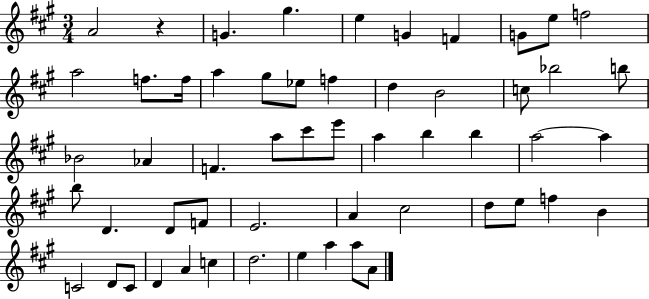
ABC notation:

X:1
T:
M:3/4
L:1/8
K:A
A4 z2 | =G3 ^g3 | e2 =G2 =F2 | =G e =f4 |
a4 =f3/2 =f/2 | a2 g _e =f2 | d2 B4 | =c _b4 =b |
_B4 _A2 | =F3 a c' e' | a2 b2 b2 | a4- a2 |
b D3 D =F | E6 | A2 c4 | d e =f2 B2 |
=C4 D =C | D2 A2 =c2 | d6 | e2 a2 a A |]